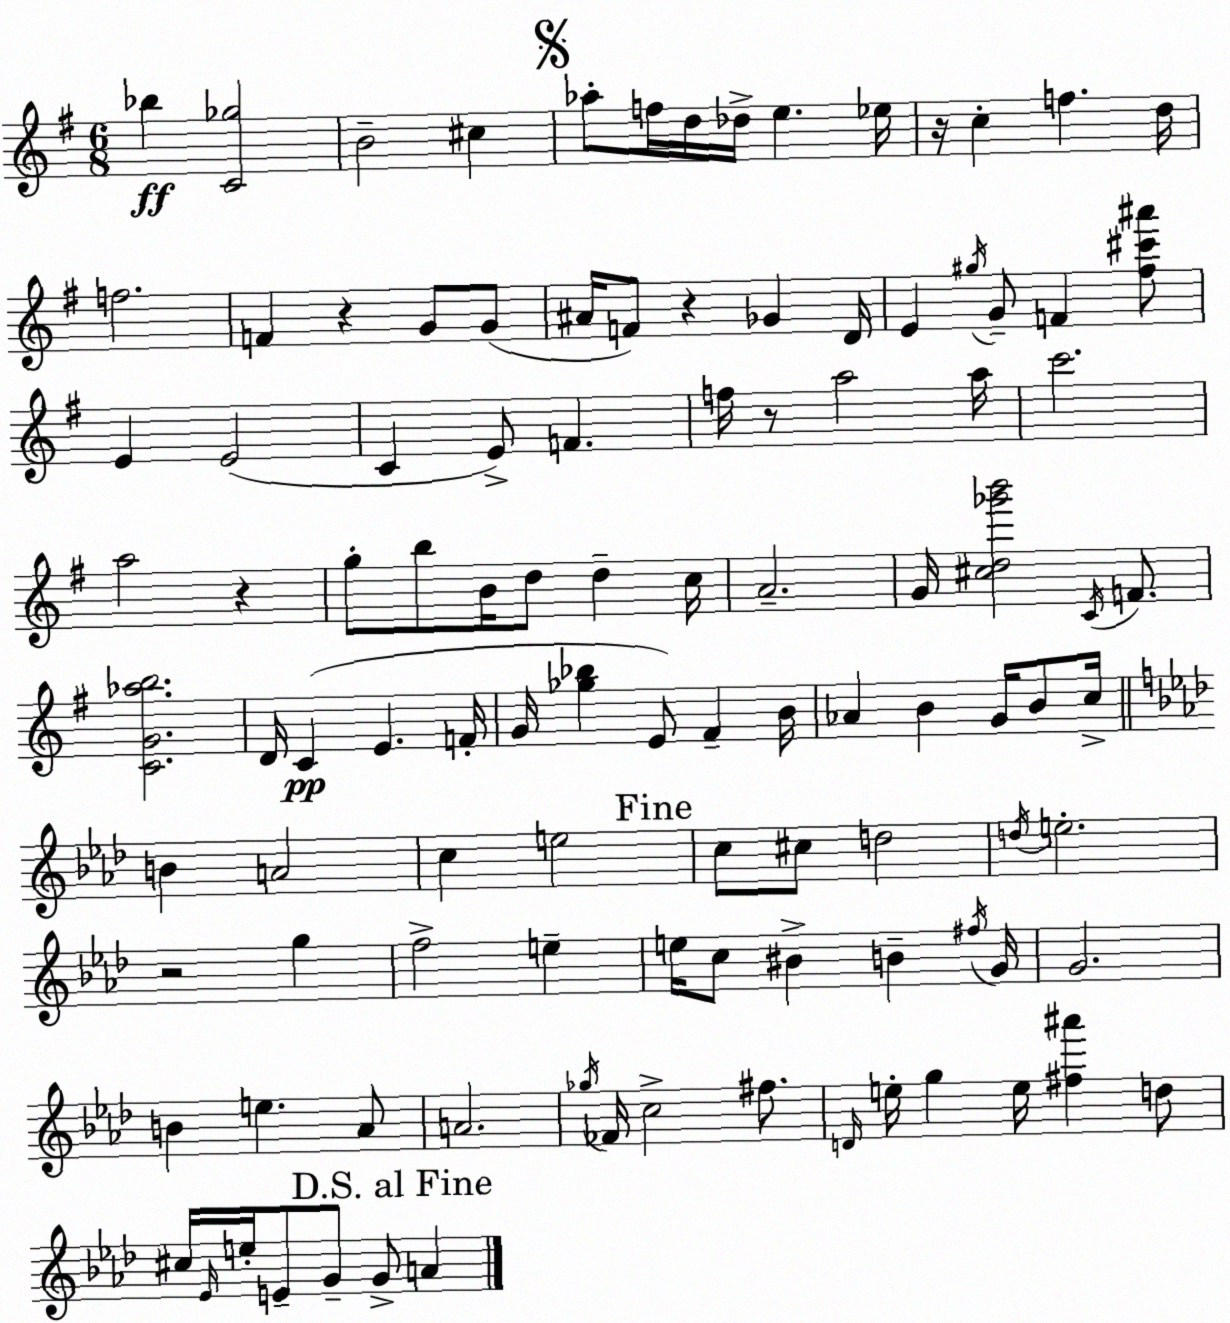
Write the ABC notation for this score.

X:1
T:
M:6/8
L:1/8
K:G
!ff!_b2 [C_g]4 | !tenuto!B4 ^c2 !segno!| ._a =f/2 d/2 !accent!_d/2 e3 _e/2 | z/2 .c2 =f3 d/2 |
=f6 | =F2 z2 G (G | ^A/2 =F) z2 _G2 D/2 | E2 {/^g/2} !tenuto!=G =F2 [^f^c'^a'] |
E2 (E4 | C2 !accent!E) =F3 | =f/2 z a4 a/2 | c'6 |
a4 z2 | .g b B/2 d !tenuto!d2 c/2 | !tenuto!A6 | G/2 [^cd_g'b']4 {/=C/2} =F3/2 |
[CG_ab]6 | D/2 (!pp!C2 E3 .=F/2 | G/2 [_g_b]2 E) !tenuto!F2 =B/2 | _A2 B2 G/2 B !accent!c/2 ||
K:Ab
=B2 =A4 | c2 =e4 "^Fine"| c ^c =d4 | {/=d/2} .=e6 |
z4 g2 | !accent!f4 !tenuto!=e2 | =e/2 c !accent!^B2 !tenuto!=B2 {/^f/2} G/2 | G6 |
=B2 =e3 A | =A6 | {/_g/2} _F/2 !accent!c4 ^f3/2 | {=D/2} .=e/2 g2 =e/2 [^f^a']2 =d |
^c/2 {E/2} .=e/2 !tenuto!=E !tenuto!G !accent!G =A2 "^D.S. al Fine"|]